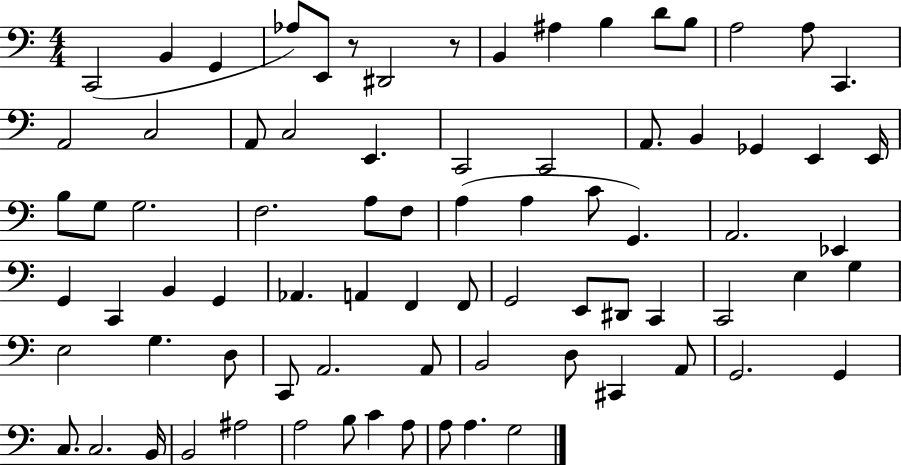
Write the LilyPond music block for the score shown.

{
  \clef bass
  \numericTimeSignature
  \time 4/4
  \key c \major
  c,2( b,4 g,4 | aes8) e,8 r8 dis,2 r8 | b,4 ais4 b4 d'8 b8 | a2 a8 c,4. | \break a,2 c2 | a,8 c2 e,4. | c,2 c,2 | a,8. b,4 ges,4 e,4 e,16 | \break b8 g8 g2. | f2. a8 f8 | a4( a4 c'8 g,4.) | a,2. ees,4 | \break g,4 c,4 b,4 g,4 | aes,4. a,4 f,4 f,8 | g,2 e,8 dis,8 c,4 | c,2 e4 g4 | \break e2 g4. d8 | c,8 a,2. a,8 | b,2 d8 cis,4 a,8 | g,2. g,4 | \break c8. c2. b,16 | b,2 ais2 | a2 b8 c'4 a8 | a8 a4. g2 | \break \bar "|."
}